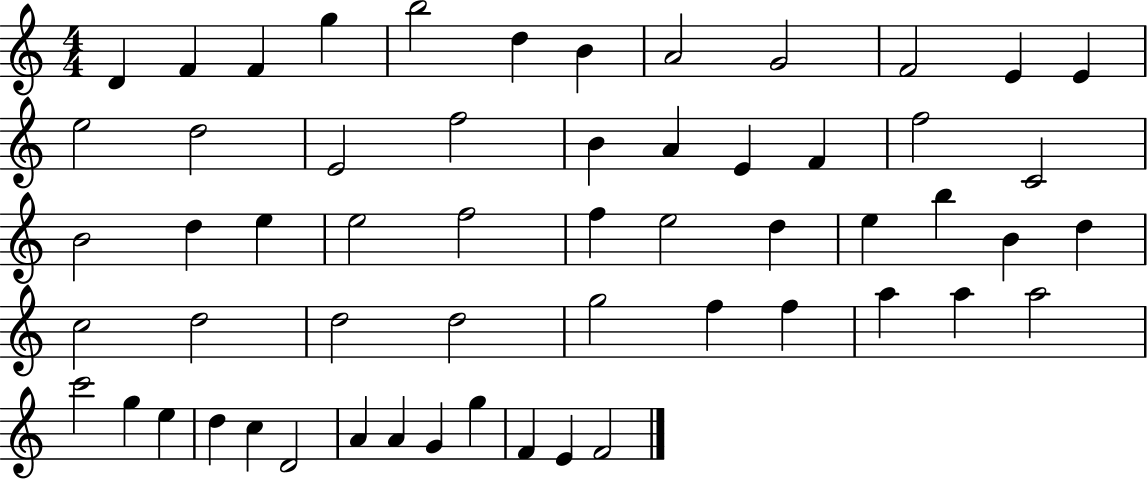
X:1
T:
M:4/4
L:1/8
K:C
D2 F2 F2 g2 | b4 d2 B2 | A4 G4 | F4 E2 E2 |
e4 d4 | E4 f4 | B2 A2 E2 F2 | f4 C4 |
B4 d2 e2 | e4 f4 | f2 e4 d2 | e2 b2 B2 d2 |
c4 d4 | d4 d4 | g4 f2 f2 | a2 a2 a4 |
c'4 g2 e2 | d2 c2 D4 | A2 A2 G2 g2 | F2 E2 F4 |]